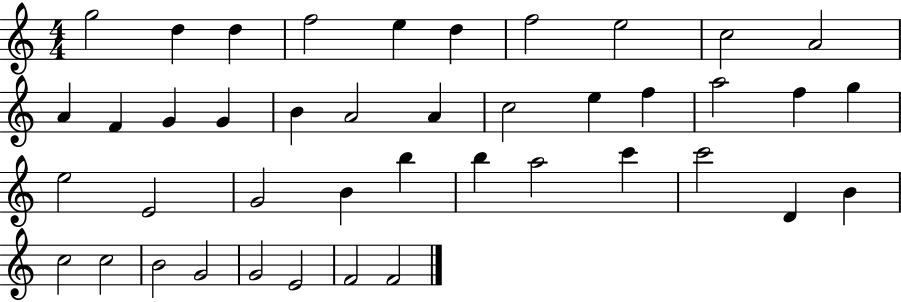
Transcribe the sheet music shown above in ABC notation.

X:1
T:
M:4/4
L:1/8
K:C
g4 d2 d2 | f4 e2 d2 | f4 e4 | c4 A4 |
A2 F2 G2 G2 | B2 A4 A2 | c4 e2 f2 | a4 f2 g2 |
e4 E4 | G4 B2 b2 | b2 a4 c'2 | c'4 D2 B2 |
c4 c4 | B4 G4 | G4 E4 | F4 F4 |]